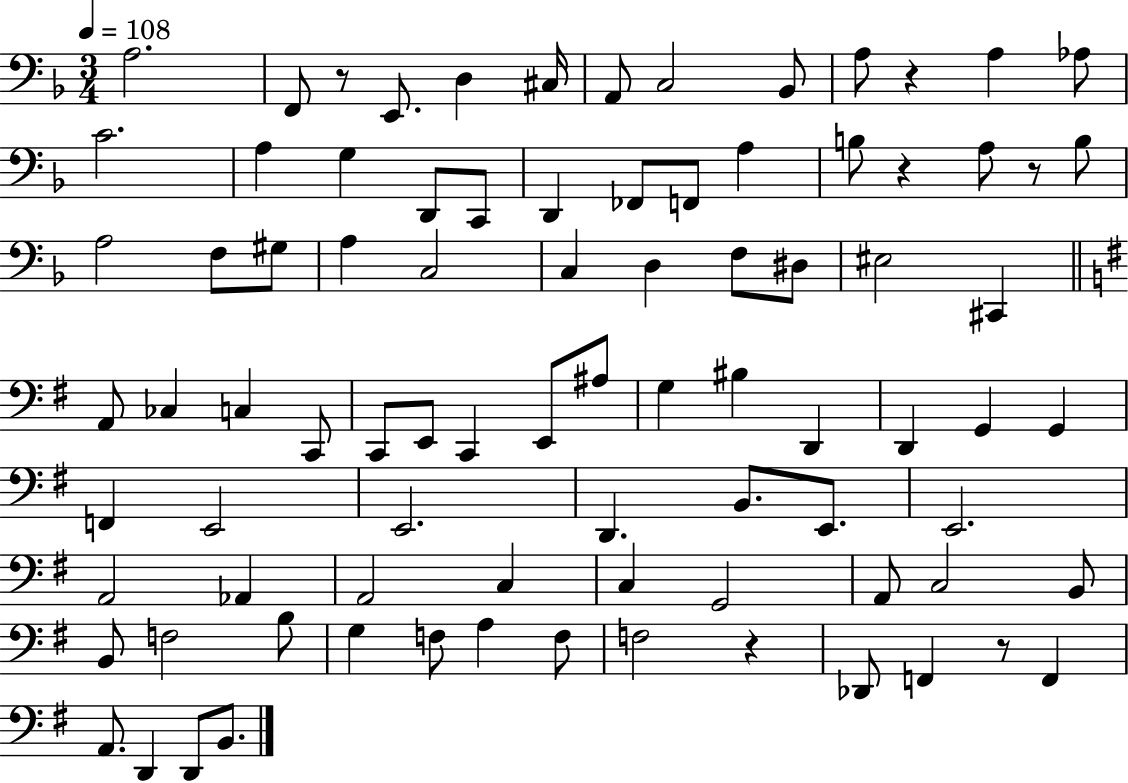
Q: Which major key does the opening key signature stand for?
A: F major